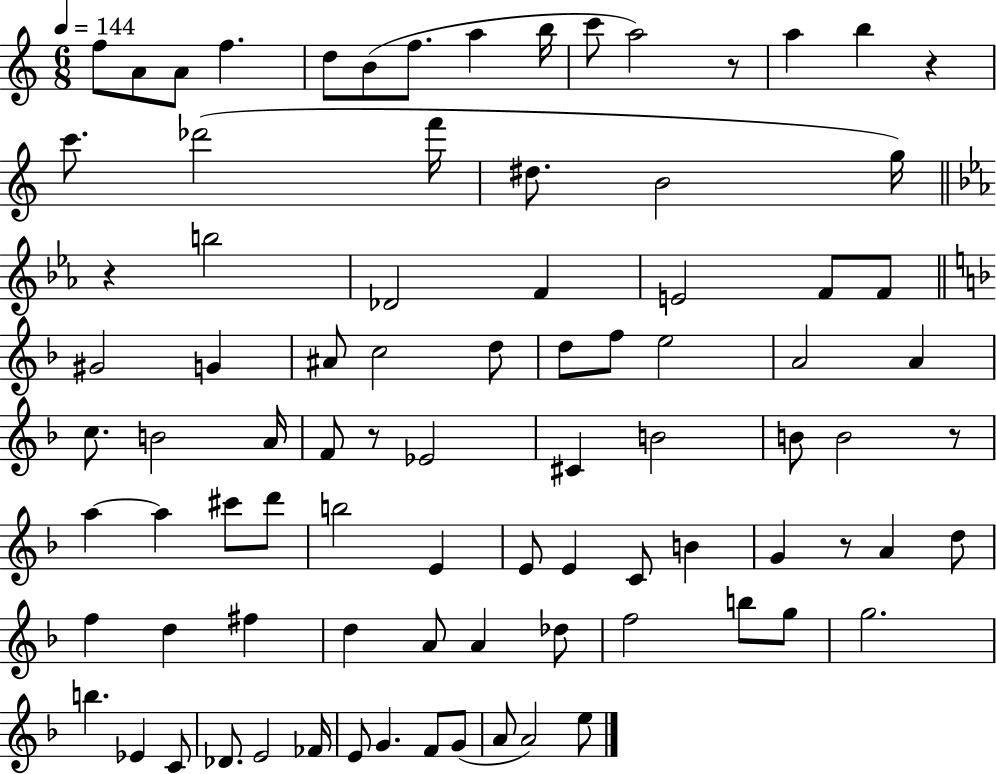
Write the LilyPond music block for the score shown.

{
  \clef treble
  \numericTimeSignature
  \time 6/8
  \key c \major
  \tempo 4 = 144
  f''8 a'8 a'8 f''4. | d''8 b'8( f''8. a''4 b''16 | c'''8 a''2) r8 | a''4 b''4 r4 | \break c'''8. des'''2( f'''16 | dis''8. b'2 g''16) | \bar "||" \break \key ees \major r4 b''2 | des'2 f'4 | e'2 f'8 f'8 | \bar "||" \break \key f \major gis'2 g'4 | ais'8 c''2 d''8 | d''8 f''8 e''2 | a'2 a'4 | \break c''8. b'2 a'16 | f'8 r8 ees'2 | cis'4 b'2 | b'8 b'2 r8 | \break a''4~ a''4 cis'''8 d'''8 | b''2 e'4 | e'8 e'4 c'8 b'4 | g'4 r8 a'4 d''8 | \break f''4 d''4 fis''4 | d''4 a'8 a'4 des''8 | f''2 b''8 g''8 | g''2. | \break b''4. ees'4 c'8 | des'8. e'2 fes'16 | e'8 g'4. f'8 g'8( | a'8 a'2) e''8 | \break \bar "|."
}